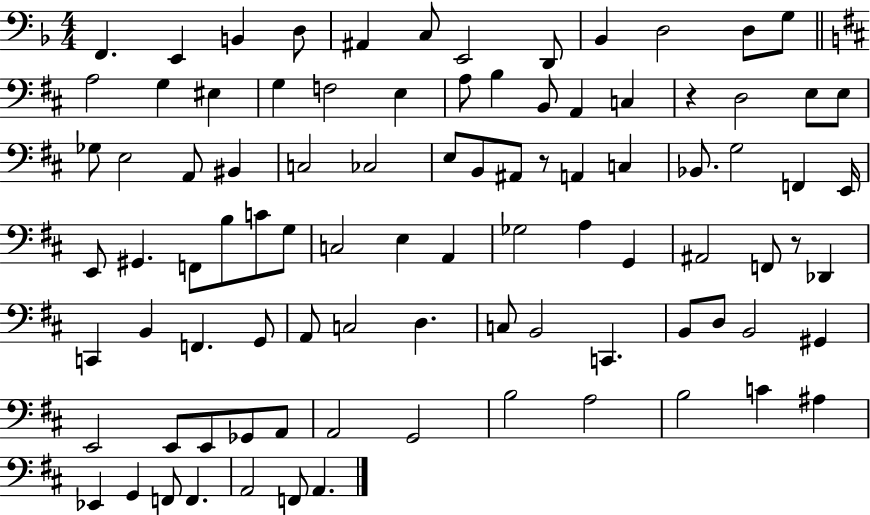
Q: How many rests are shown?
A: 3